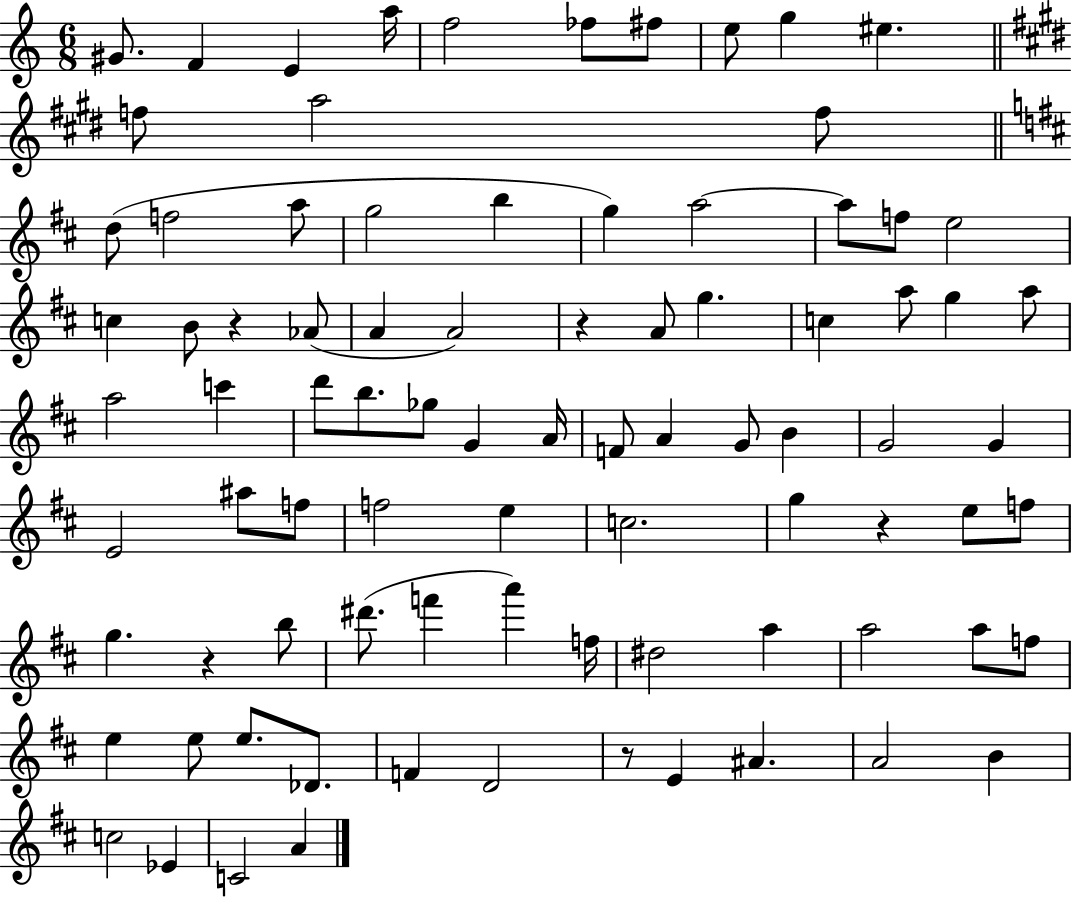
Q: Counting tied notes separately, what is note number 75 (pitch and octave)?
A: A#4